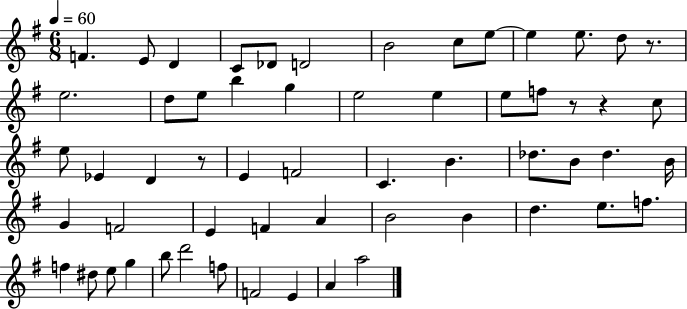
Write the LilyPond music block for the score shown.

{
  \clef treble
  \numericTimeSignature
  \time 6/8
  \key g \major
  \tempo 4 = 60
  f'4. e'8 d'4 | c'8 des'8 d'2 | b'2 c''8 e''8~ | e''4 e''8. d''8 r8. | \break e''2. | d''8 e''8 b''4 g''4 | e''2 e''4 | e''8 f''8 r8 r4 c''8 | \break e''8 ees'4 d'4 r8 | e'4 f'2 | c'4. b'4. | des''8. b'8 des''4. b'16 | \break g'4 f'2 | e'4 f'4 a'4 | b'2 b'4 | d''4. e''8. f''8. | \break f''4 dis''8 e''8 g''4 | b''8 d'''2 f''8 | f'2 e'4 | a'4 a''2 | \break \bar "|."
}